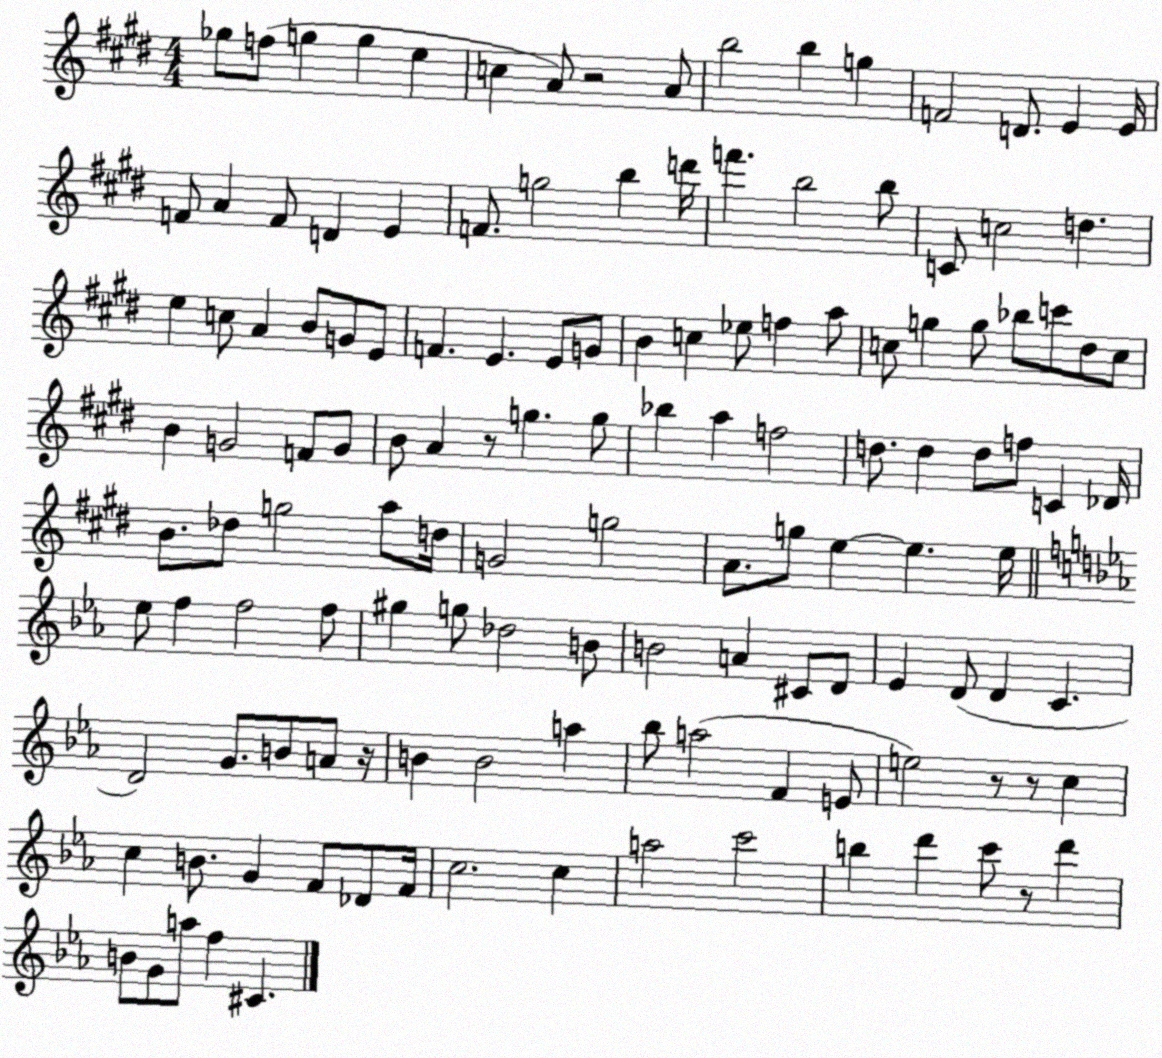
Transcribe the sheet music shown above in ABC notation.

X:1
T:
M:4/4
L:1/8
K:E
_g (=f =g2 =g2 e2 | =c2 A) z4 A | b4 b2 =g2 | =F4 =D3/2 E2 E/2 |
=F A2 =F =D2 E2 | =F3/2 =g4 b2 =d'/2 | =f'3 b4 b | =C =c4 =d3 |
e2 =c A2 B =G E | =F3 E3 E =G | B2 =c2 _e =f2 a | =c =g2 =g _b =c' d =c |
B2 =G4 =F =G | B A2 z =g3 =g | _b2 a2 =f4 | =d3/2 =d2 =d =f =C2 _D/2 |
B3/2 _d =g4 a =d/2 | =G4 =g4 | A3/2 =g e2- e3 e/2 ||
K:Cm
e f2 f4 f | ^g2 =g _d4 =B | =B4 =A2 ^C D | E2 (D D2 C3 |
D4) G3/2 =B =A z/2 | =B2 =B4 =a2 | b (=a4 F2 =E | =e4) z z c2 |
c2 =B3/2 G2 F _D F/2 | c6 c2 | =a4 c'4 | =b2 d'2 c' z d'2 |
=B G =a f2 ^C3 |]